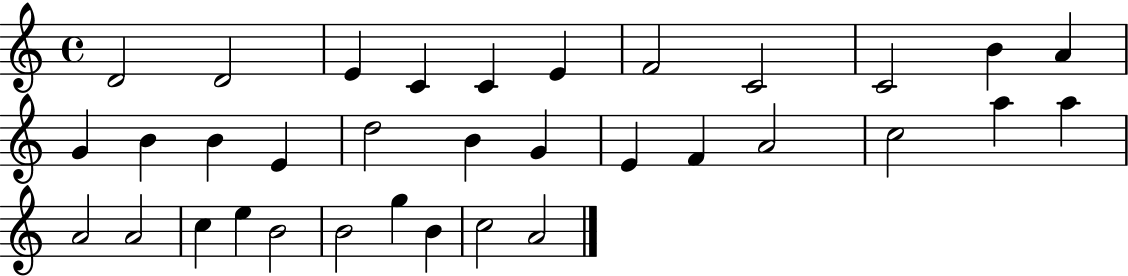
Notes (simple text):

D4/h D4/h E4/q C4/q C4/q E4/q F4/h C4/h C4/h B4/q A4/q G4/q B4/q B4/q E4/q D5/h B4/q G4/q E4/q F4/q A4/h C5/h A5/q A5/q A4/h A4/h C5/q E5/q B4/h B4/h G5/q B4/q C5/h A4/h